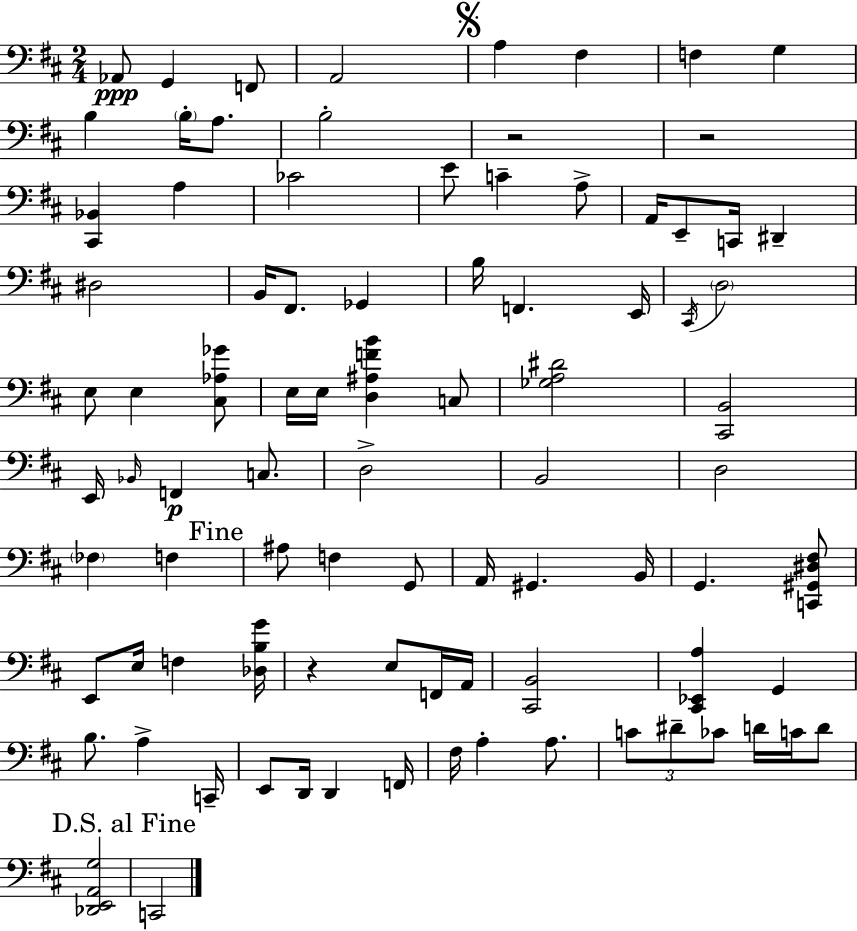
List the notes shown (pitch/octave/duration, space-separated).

Ab2/e G2/q F2/e A2/h A3/q F#3/q F3/q G3/q B3/q B3/s A3/e. B3/h R/h R/h [C#2,Bb2]/q A3/q Cb4/h E4/e C4/q A3/e A2/s E2/e C2/s D#2/q D#3/h B2/s F#2/e. Gb2/q B3/s F2/q. E2/s {C#2/s} D3/h E3/e E3/q [C#3,Ab3,Gb4]/e E3/s E3/s [D3,A#3,F4,B4]/q C3/e [Gb3,A3,D#4]/h [C#2,B2]/h E2/s {Bb2/s} F2/q C3/e. D3/h B2/h D3/h Fb3/q F3/q A#3/e F3/q G2/e A2/s G#2/q. B2/s G2/q. [C2,G#2,D#3,F#3]/e E2/e E3/s F3/q [Db3,B3,G4]/s R/q E3/e F2/s A2/s [C#2,B2]/h [C#2,Eb2,A3]/q G2/q B3/e. A3/q C2/s E2/e D2/s D2/q F2/s F#3/s A3/q A3/e. 3(C4/e D#4/e Cb4/e) D4/s C4/s D4/e [Db2,E2,A2,G3]/h C2/h